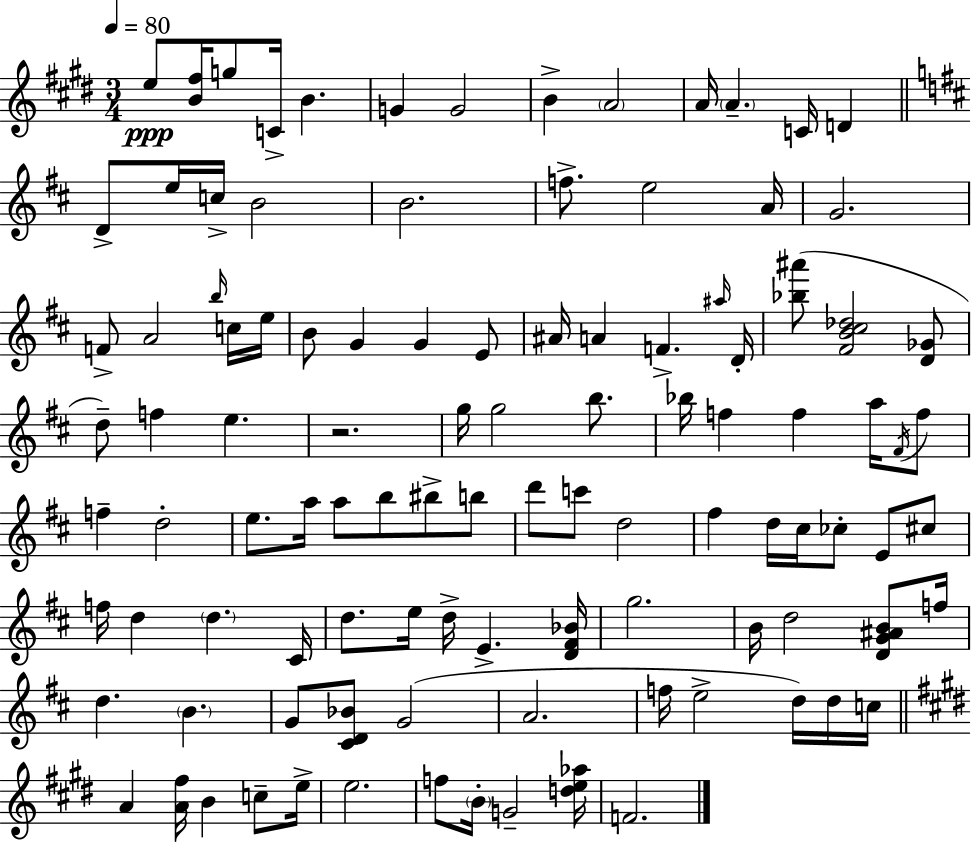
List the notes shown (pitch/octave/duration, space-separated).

E5/e [B4,F#5]/s G5/e C4/s B4/q. G4/q G4/h B4/q A4/h A4/s A4/q. C4/s D4/q D4/e E5/s C5/s B4/h B4/h. F5/e. E5/h A4/s G4/h. F4/e A4/h {B5/s} C5/s E5/s B4/e G4/q G4/q E4/e A#4/s A4/q F4/q. {A#5/s} D4/s [Bb5,A#6]/e [F#4,B4,C#5,Db5]/h [D4,Gb4]/e D5/e F5/q E5/q. R/h. G5/s G5/h B5/e. Bb5/s F5/q F5/q A5/s {F#4/s} F5/e F5/q D5/h E5/e. A5/s A5/e B5/e B#5/e B5/e D6/e C6/e D5/h F#5/q D5/s C#5/s Cb5/e E4/e C#5/e F5/s D5/q D5/q. C#4/s D5/e. E5/s D5/s E4/q. [D4,F#4,Bb4]/s G5/h. B4/s D5/h [D4,G4,A#4,B4]/e F5/s D5/q. B4/q. G4/e [C#4,D4,Bb4]/e G4/h A4/h. F5/s E5/h D5/s D5/s C5/s A4/q [A4,F#5]/s B4/q C5/e E5/s E5/h. F5/e B4/s G4/h [D5,E5,Ab5]/s F4/h.